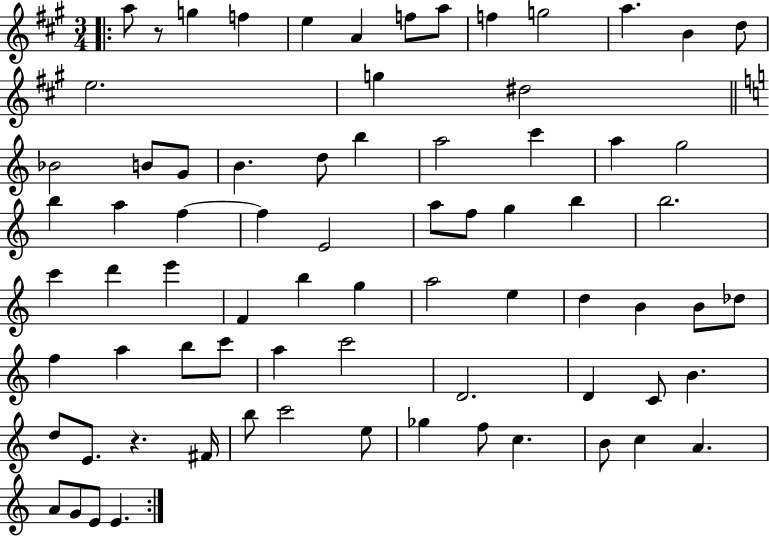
{
  \clef treble
  \numericTimeSignature
  \time 3/4
  \key a \major
  \repeat volta 2 { \bar ".|:" a''8 r8 g''4 f''4 | e''4 a'4 f''8 a''8 | f''4 g''2 | a''4. b'4 d''8 | \break e''2. | g''4 dis''2 | \bar "||" \break \key a \minor bes'2 b'8 g'8 | b'4. d''8 b''4 | a''2 c'''4 | a''4 g''2 | \break b''4 a''4 f''4~ | f''4 e'2 | a''8 f''8 g''4 b''4 | b''2. | \break c'''4 d'''4 e'''4 | f'4 b''4 g''4 | a''2 e''4 | d''4 b'4 b'8 des''8 | \break f''4 a''4 b''8 c'''8 | a''4 c'''2 | d'2. | d'4 c'8 b'4. | \break d''8 e'8. r4. fis'16 | b''8 c'''2 e''8 | ges''4 f''8 c''4. | b'8 c''4 a'4. | \break a'8 g'8 e'8 e'4. | }
}